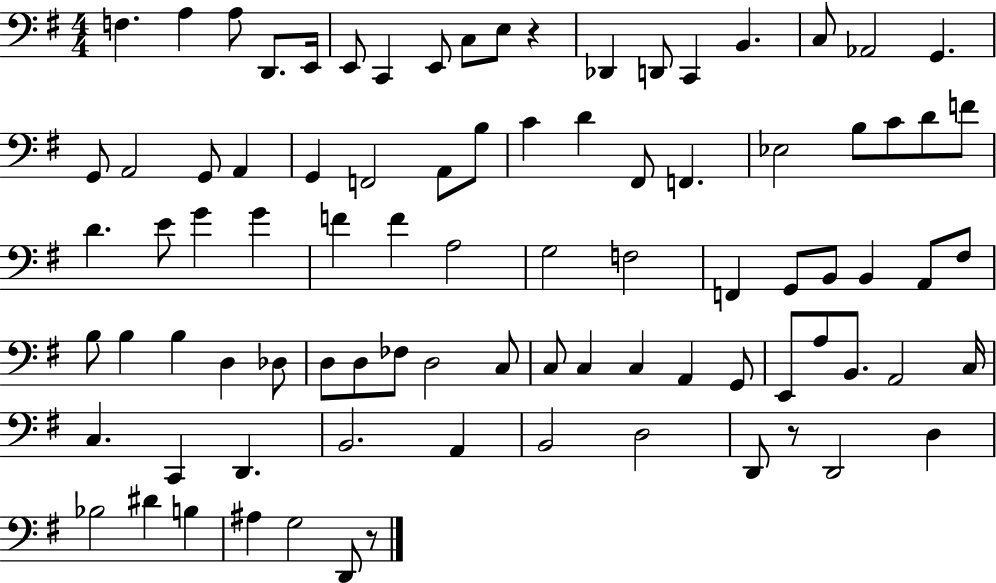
X:1
T:
M:4/4
L:1/8
K:G clef=bass
=F,3 A,2 A, D,,3/2 E,,/2 | E,, C,,2 E,, C, E, z2 | _D,,2 =D,, C,,2 B,,3 | C, _A,,4 G,,3 |
G,, A,,4 G,, A,,2 | G,,2 =F,,4 A,, B, | C2 D2 F,, =F,,3 | _E,4 B, C D =F |
D3 E G2 G2 | =F2 =F2 A,4 | G,4 =F,4 | =F,,2 G,, B,, B,,2 A,, ^F, |
B, B,2 B,2 D,2 _D, | D, D, _F, D,4 C, | C, C,2 C,2 A,,2 G,, | E,, A, B,,3/2 A,,4 C,/2 |
C,3 C,,2 D,,3 | B,,6 A,,2 | B,,4 D,4 | D,, z D,,4 D,2 |
_B,4 ^D2 =B,2 | ^A,2 G,4 D,, z |]